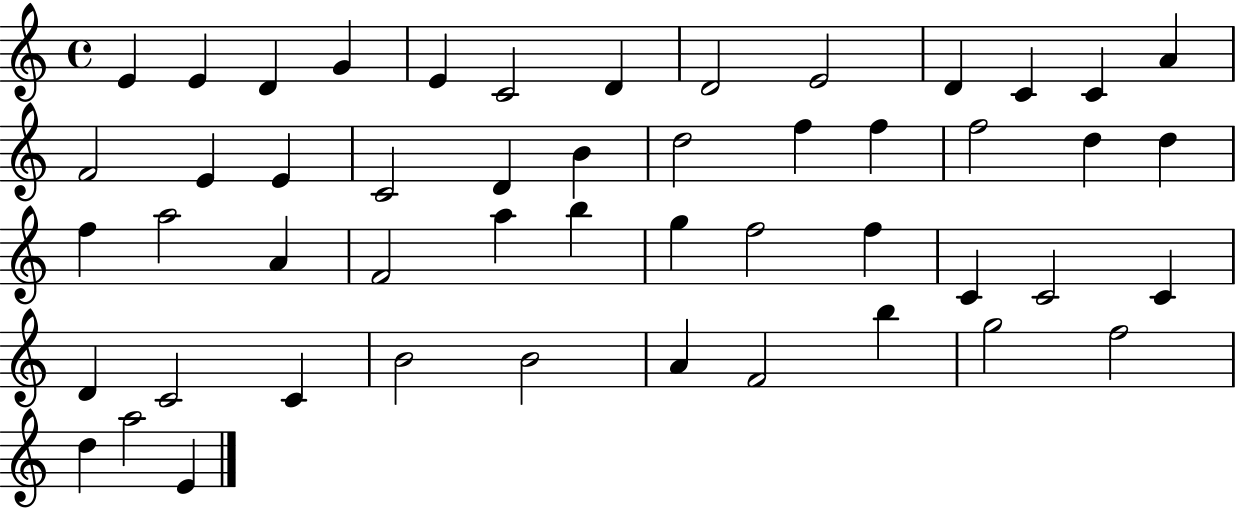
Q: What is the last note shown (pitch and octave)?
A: E4